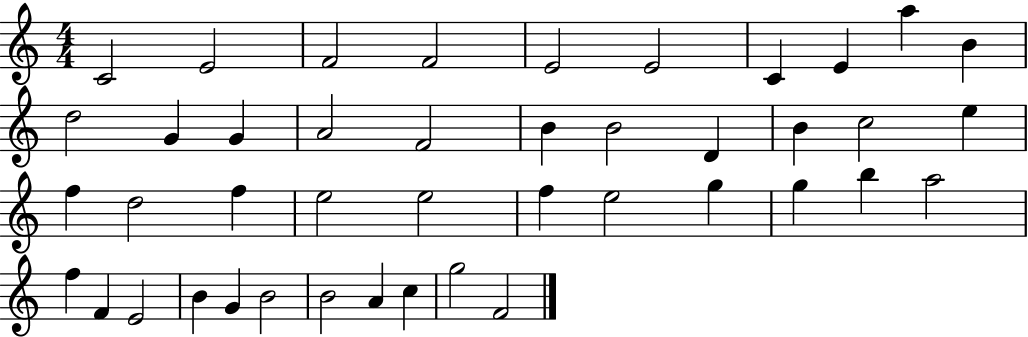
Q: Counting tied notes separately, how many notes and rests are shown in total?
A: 43